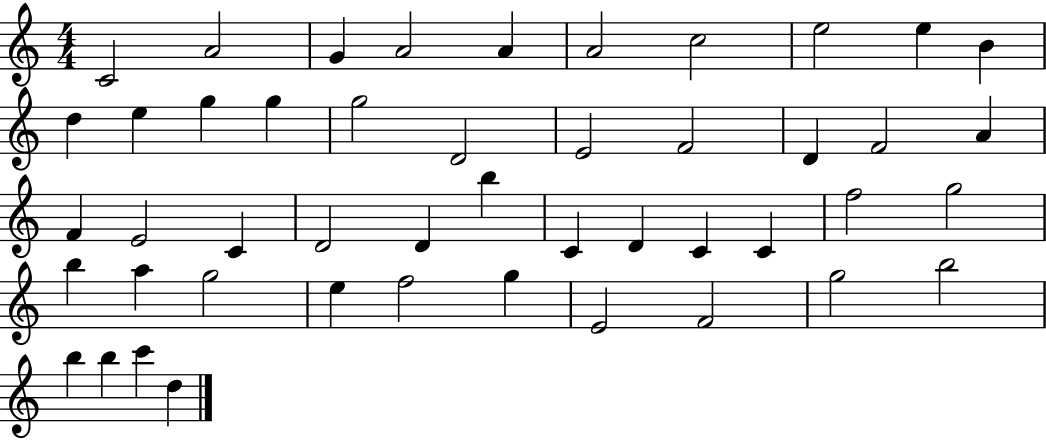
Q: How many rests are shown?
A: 0